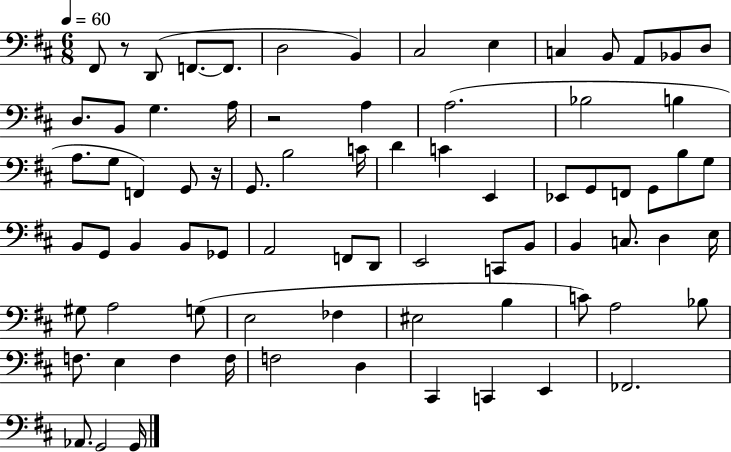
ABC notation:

X:1
T:
M:6/8
L:1/8
Q:1/4=60
K:D clef=bass
F,, z (D,, =F,,3/2- =F,,3/2 | D,4 B,,2) | C,4 E,2 | =C,2 B,, A,, _B,, D, |
D,3/2 B,, G,3 A,/2 | z4 A,2 | (A,6 | _B,4 =B,2 |
A,3/2 G, =F,,2) G,, z/2 | G,,3/2 B,4 =C/2 | D2 =C2 E,,2 | _E,, G,, =F,, G,, B, G, |
B,, G,, B,,2 B,, _G,, | A,,4 =F,, D,, | E,,4 =C,, B,, | B,,2 =C,3/2 D,2 E,/2 |
^G, A,4 (=G, | E,4 _F,2 | ^E,4 B,2 | =C) A,4 _B, |
=F,3/2 E,2 =F,2 =F,/2 | =F,4 D,2 | C,,2 =C,,2 E,,2 | _F,,6 |
_A,,3/2 G,,4 G,,/2 |]